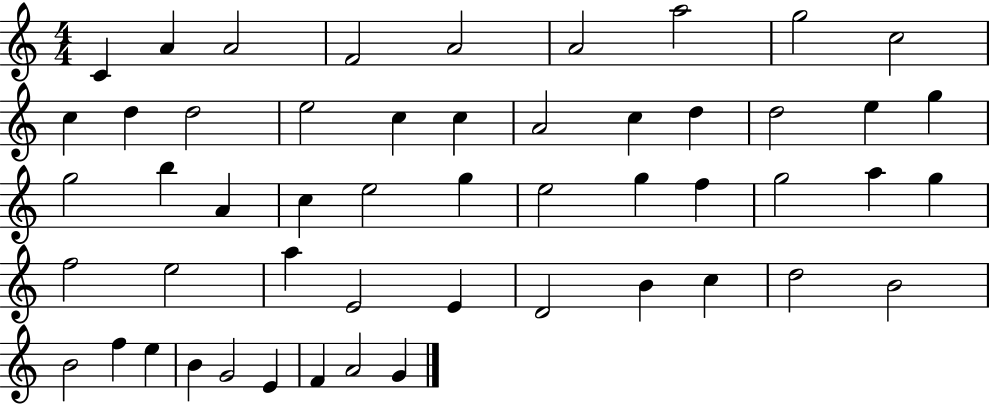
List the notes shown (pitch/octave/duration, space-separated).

C4/q A4/q A4/h F4/h A4/h A4/h A5/h G5/h C5/h C5/q D5/q D5/h E5/h C5/q C5/q A4/h C5/q D5/q D5/h E5/q G5/q G5/h B5/q A4/q C5/q E5/h G5/q E5/h G5/q F5/q G5/h A5/q G5/q F5/h E5/h A5/q E4/h E4/q D4/h B4/q C5/q D5/h B4/h B4/h F5/q E5/q B4/q G4/h E4/q F4/q A4/h G4/q